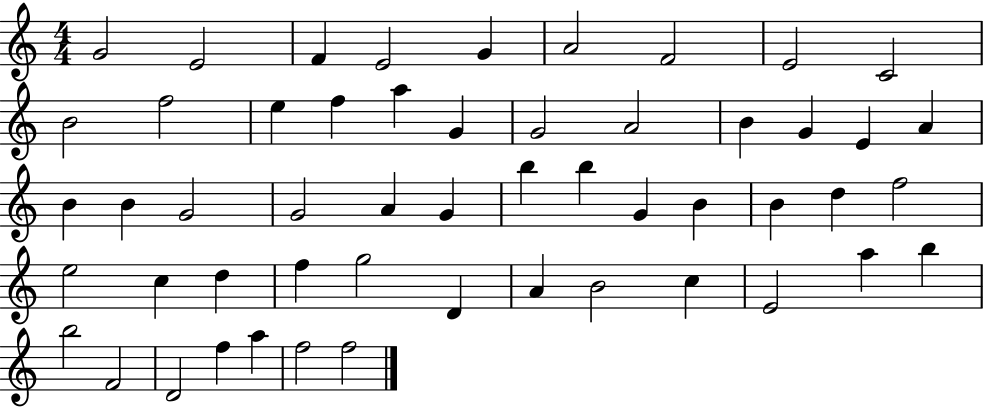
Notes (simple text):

G4/h E4/h F4/q E4/h G4/q A4/h F4/h E4/h C4/h B4/h F5/h E5/q F5/q A5/q G4/q G4/h A4/h B4/q G4/q E4/q A4/q B4/q B4/q G4/h G4/h A4/q G4/q B5/q B5/q G4/q B4/q B4/q D5/q F5/h E5/h C5/q D5/q F5/q G5/h D4/q A4/q B4/h C5/q E4/h A5/q B5/q B5/h F4/h D4/h F5/q A5/q F5/h F5/h